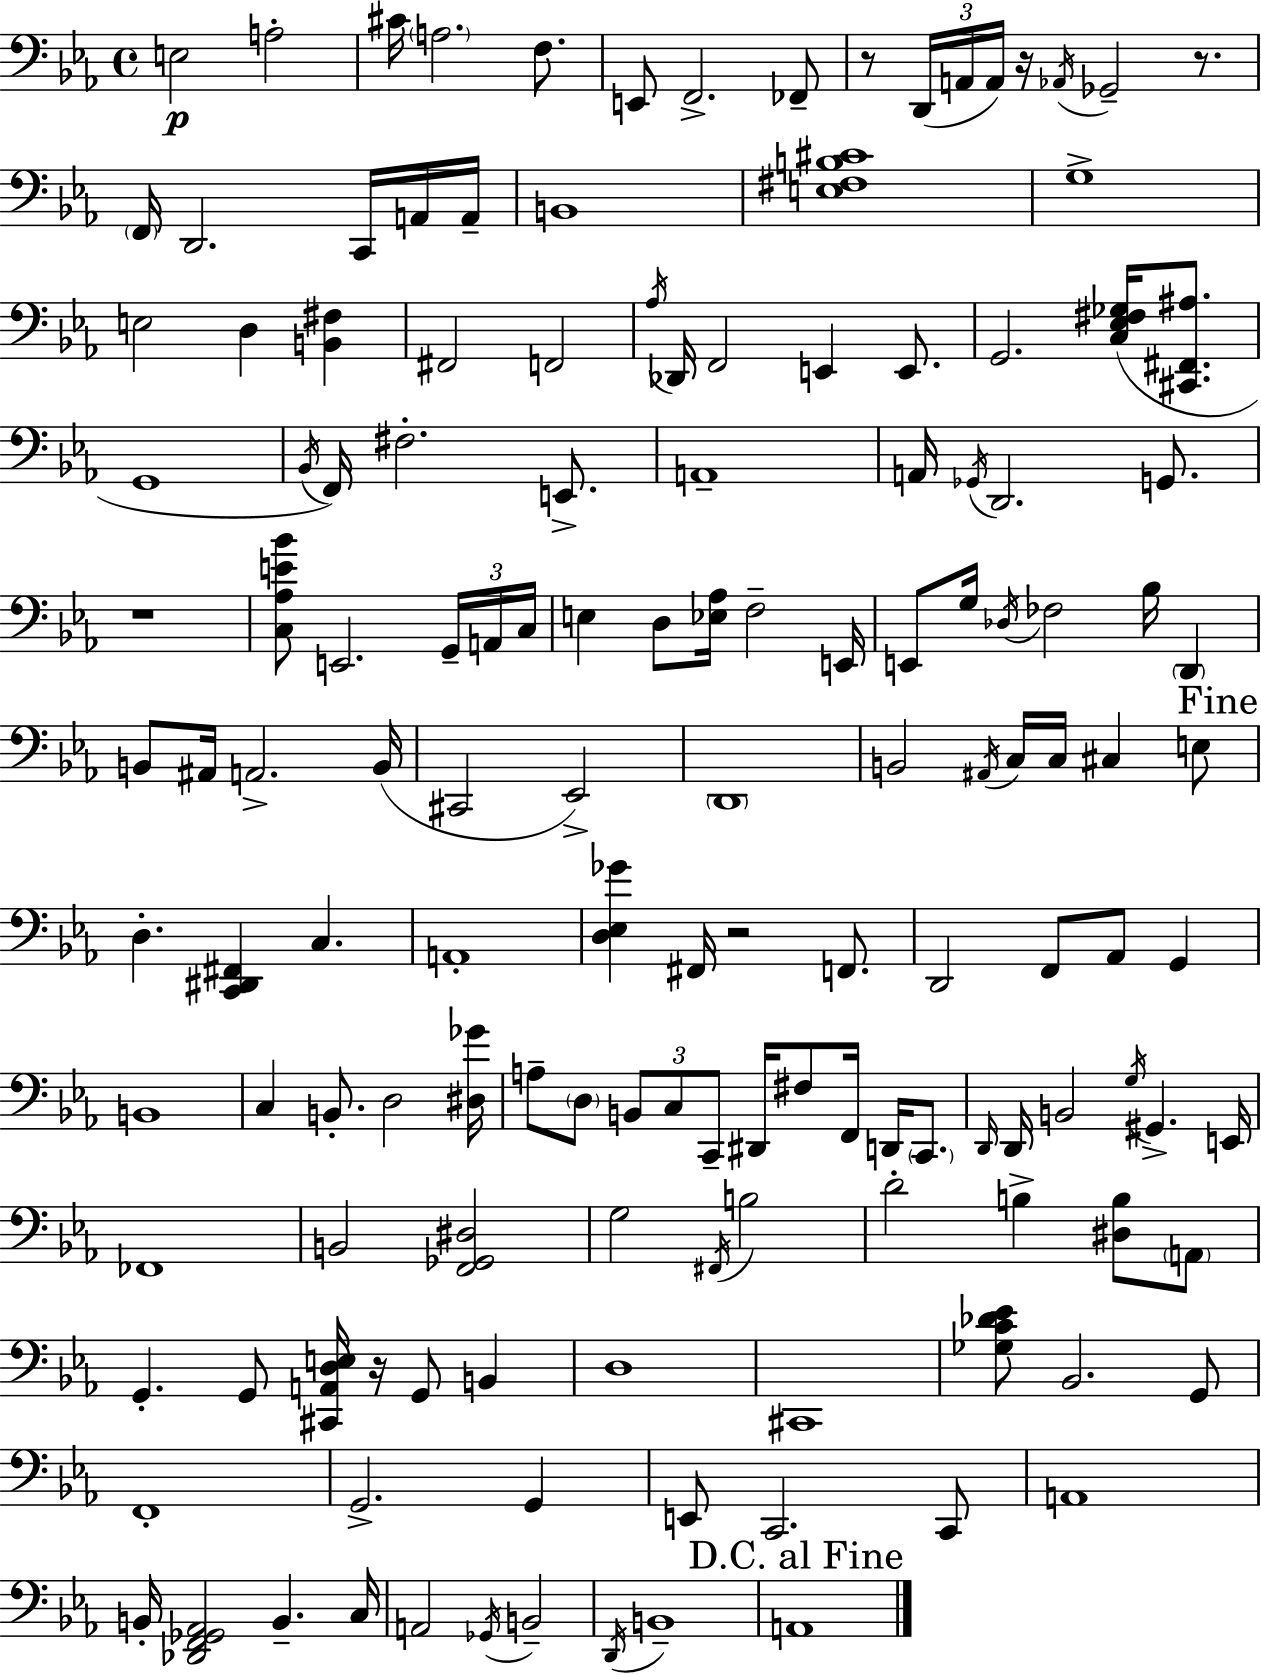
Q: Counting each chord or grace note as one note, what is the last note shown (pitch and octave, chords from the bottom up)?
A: A2